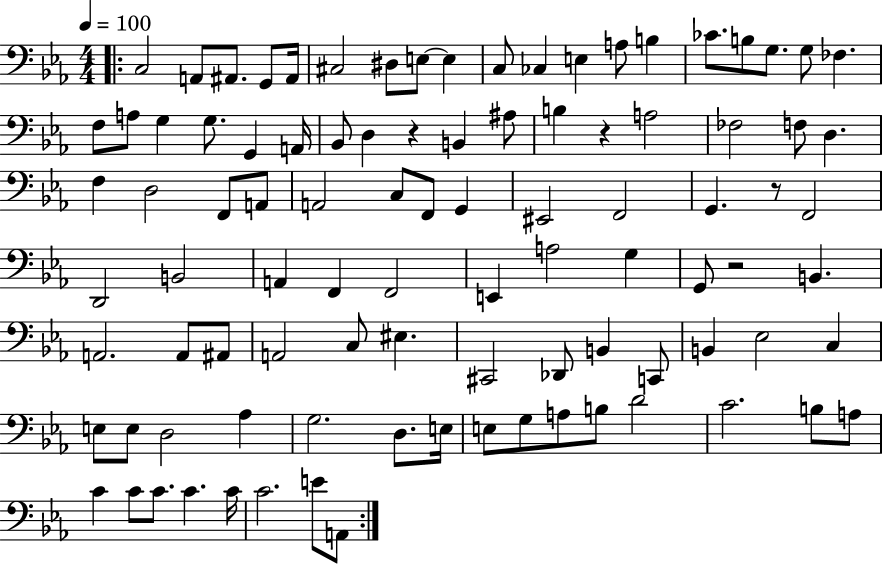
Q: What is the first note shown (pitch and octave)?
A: C3